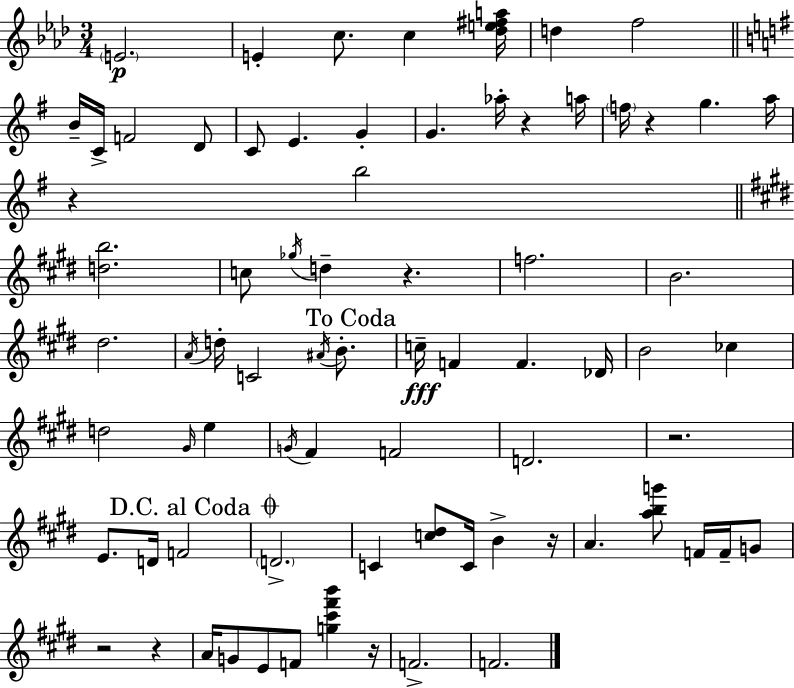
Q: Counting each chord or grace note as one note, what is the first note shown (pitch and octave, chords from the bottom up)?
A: E4